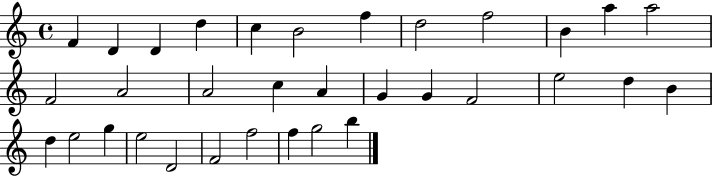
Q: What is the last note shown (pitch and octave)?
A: B5